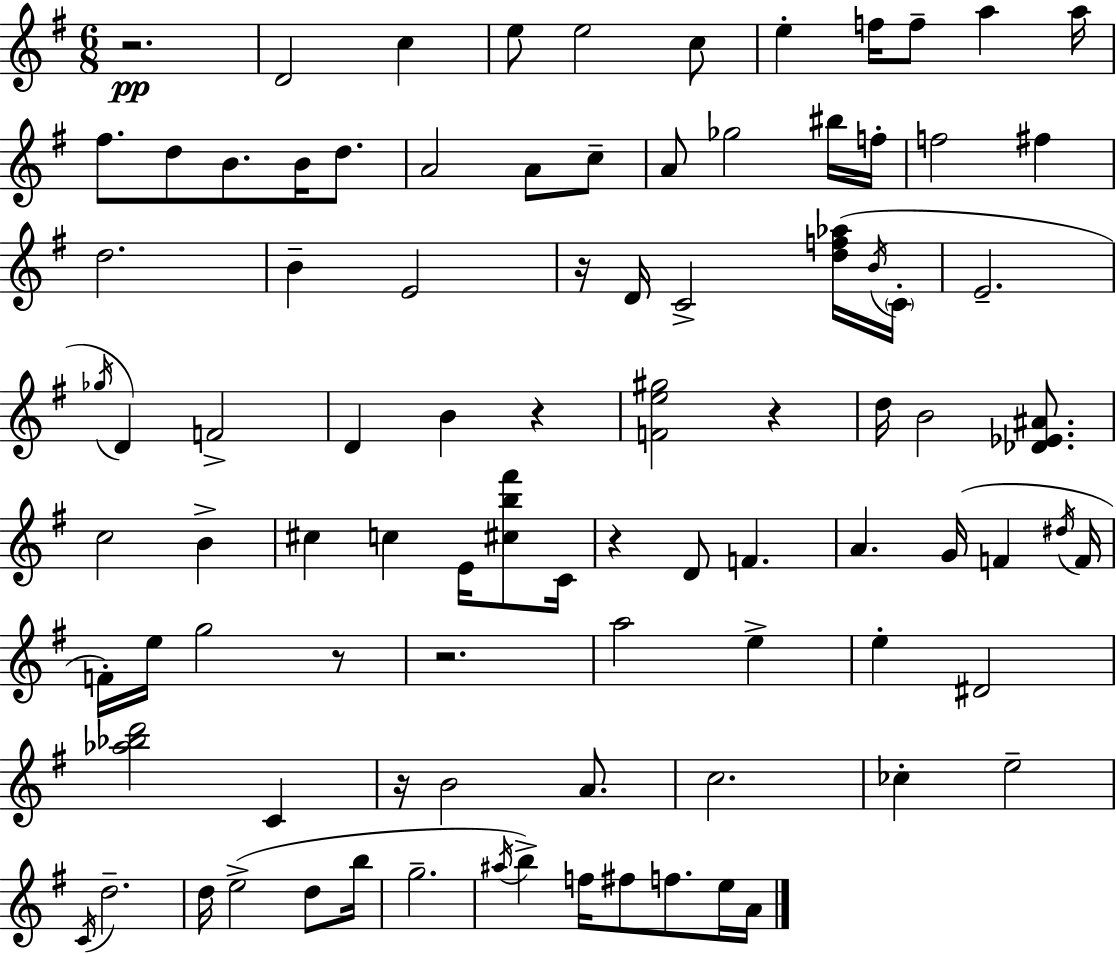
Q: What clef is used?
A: treble